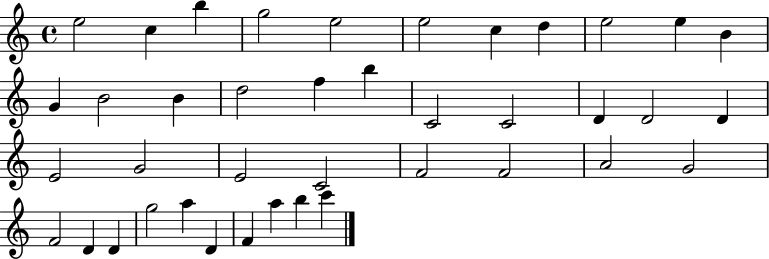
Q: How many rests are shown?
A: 0